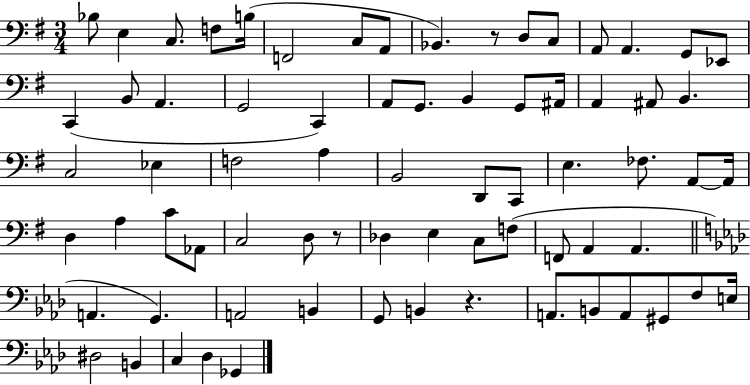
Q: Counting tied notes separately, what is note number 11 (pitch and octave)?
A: C3